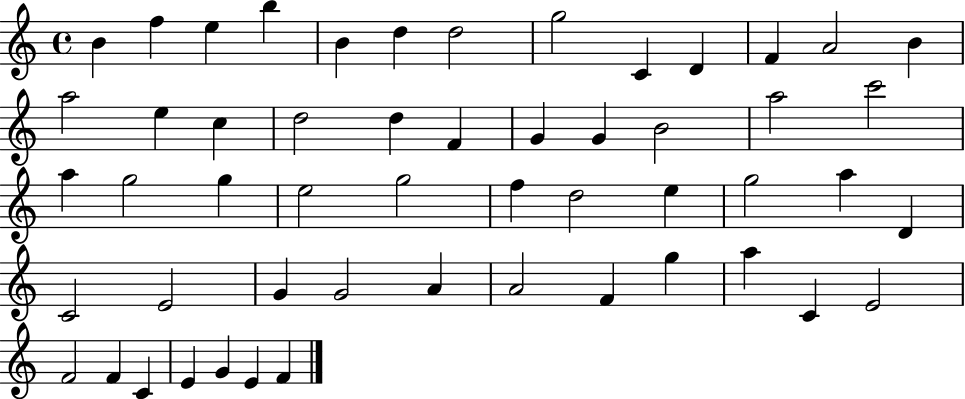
{
  \clef treble
  \time 4/4
  \defaultTimeSignature
  \key c \major
  b'4 f''4 e''4 b''4 | b'4 d''4 d''2 | g''2 c'4 d'4 | f'4 a'2 b'4 | \break a''2 e''4 c''4 | d''2 d''4 f'4 | g'4 g'4 b'2 | a''2 c'''2 | \break a''4 g''2 g''4 | e''2 g''2 | f''4 d''2 e''4 | g''2 a''4 d'4 | \break c'2 e'2 | g'4 g'2 a'4 | a'2 f'4 g''4 | a''4 c'4 e'2 | \break f'2 f'4 c'4 | e'4 g'4 e'4 f'4 | \bar "|."
}